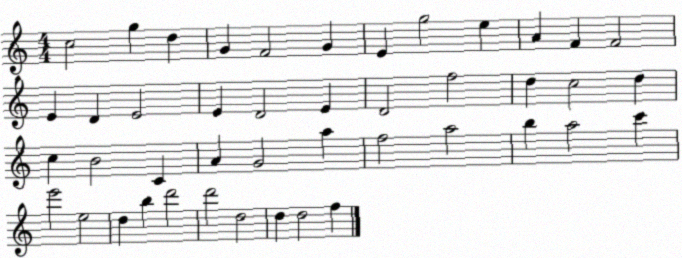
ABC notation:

X:1
T:
M:4/4
L:1/8
K:C
c4 g2 d2 | G2 F4 G2 | E2 g4 e2 | A2 F2 F4 |
E2 D2 E4 | E2 D4 E2 | D4 f4 | d2 c4 d2 |
c2 B4 C2 | A2 G4 a2 | f4 a4 | b2 a4 c'2 |
e'4 e4 | d2 b2 d'4 | d'4 d4 | d2 d4 f2 |]